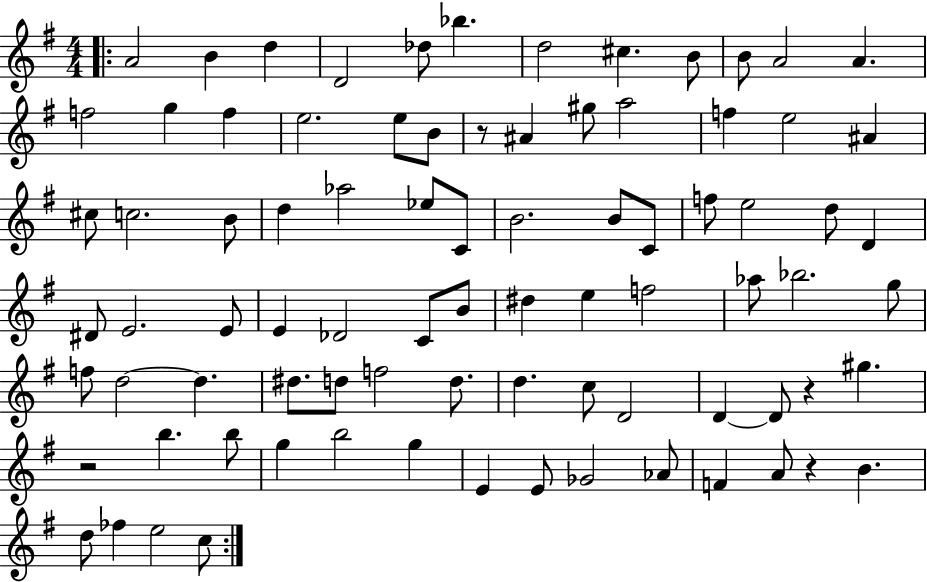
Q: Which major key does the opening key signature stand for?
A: G major